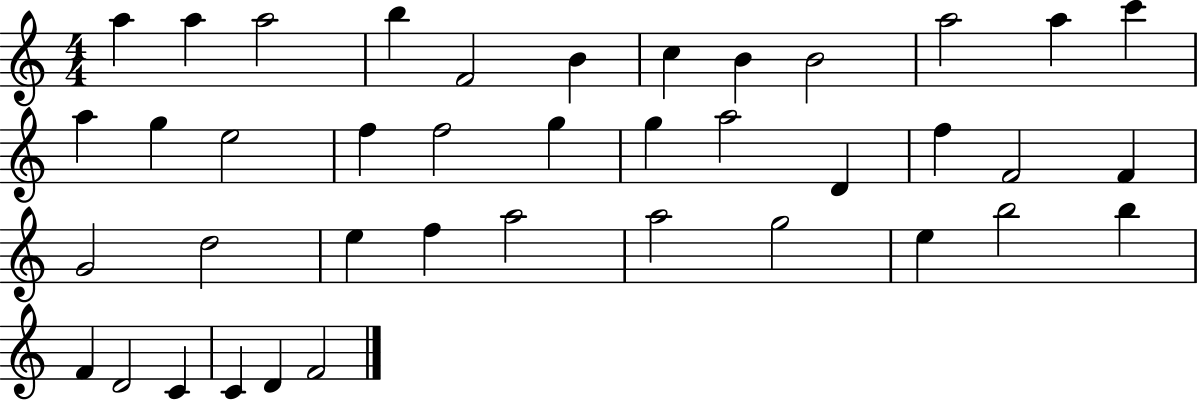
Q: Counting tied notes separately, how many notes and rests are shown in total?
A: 40